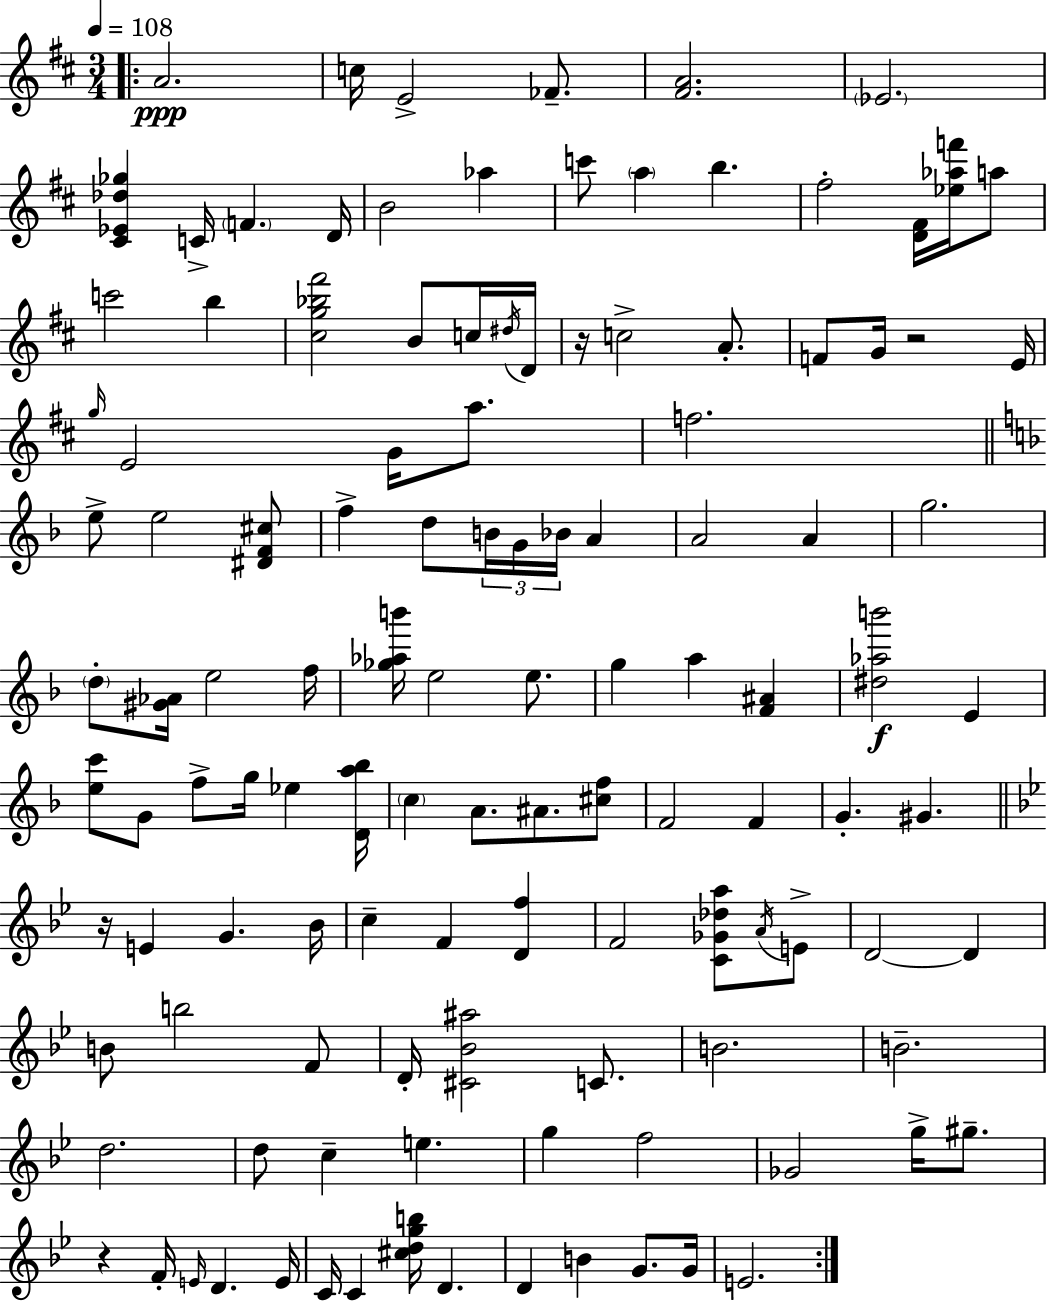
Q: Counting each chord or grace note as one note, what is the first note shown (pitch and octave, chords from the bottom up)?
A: A4